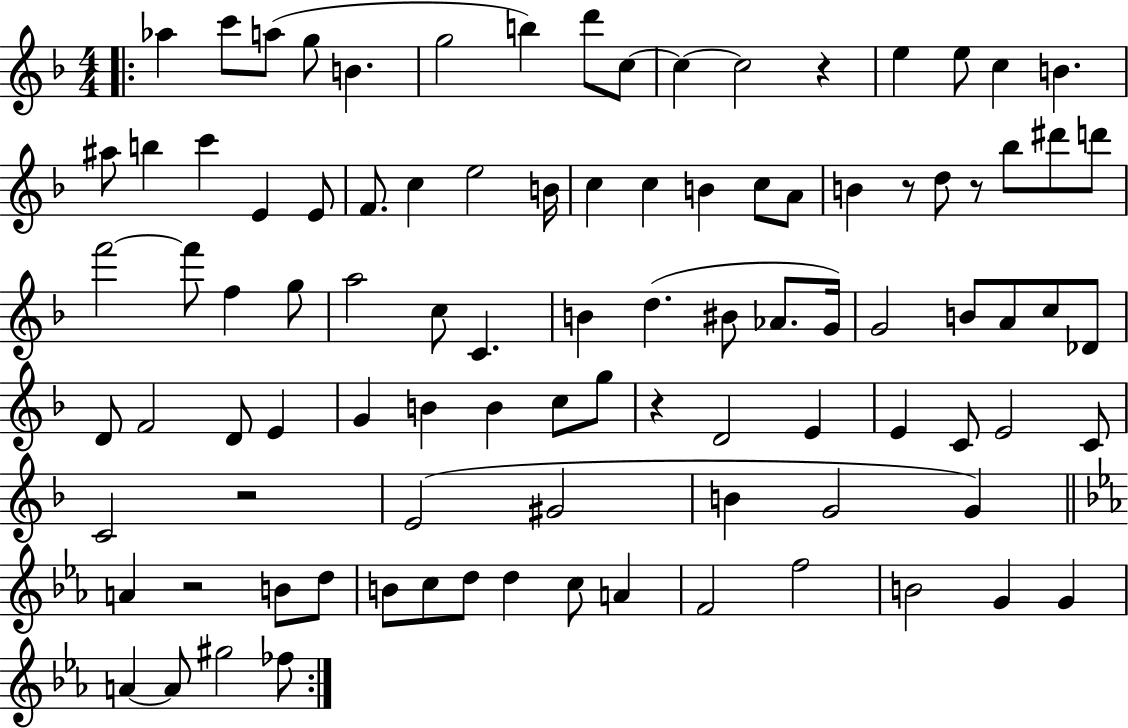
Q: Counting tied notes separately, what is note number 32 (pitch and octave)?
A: Bb5